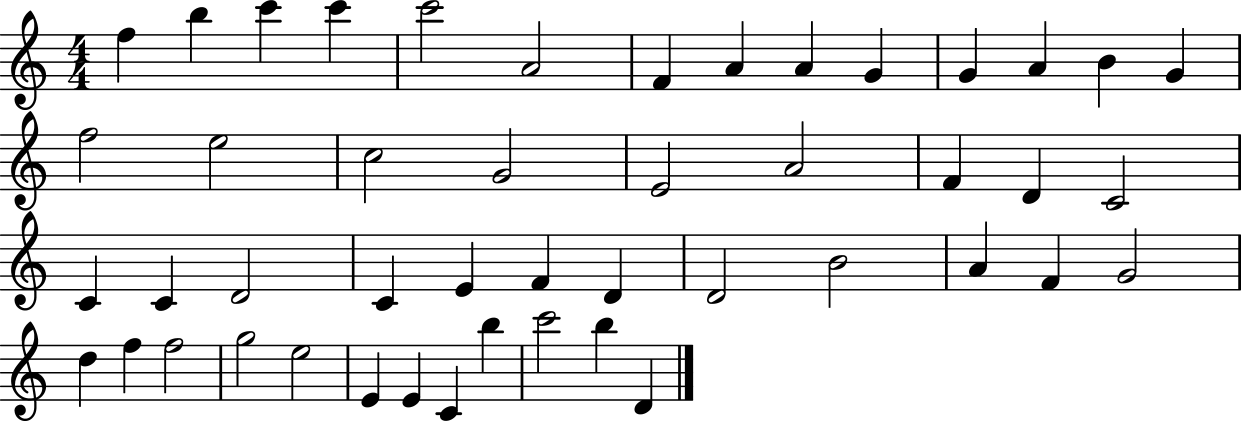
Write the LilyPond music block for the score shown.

{
  \clef treble
  \numericTimeSignature
  \time 4/4
  \key c \major
  f''4 b''4 c'''4 c'''4 | c'''2 a'2 | f'4 a'4 a'4 g'4 | g'4 a'4 b'4 g'4 | \break f''2 e''2 | c''2 g'2 | e'2 a'2 | f'4 d'4 c'2 | \break c'4 c'4 d'2 | c'4 e'4 f'4 d'4 | d'2 b'2 | a'4 f'4 g'2 | \break d''4 f''4 f''2 | g''2 e''2 | e'4 e'4 c'4 b''4 | c'''2 b''4 d'4 | \break \bar "|."
}